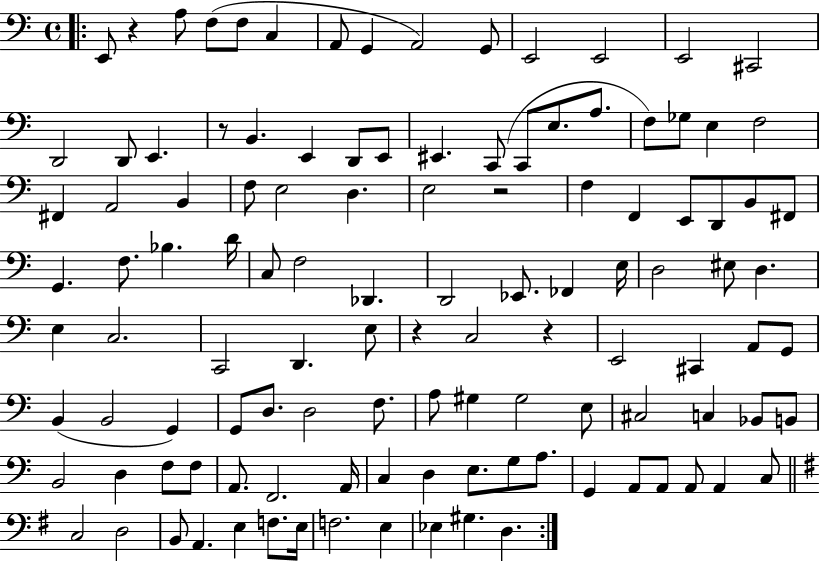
E2/e R/q A3/e F3/e F3/e C3/q A2/e G2/q A2/h G2/e E2/h E2/h E2/h C#2/h D2/h D2/e E2/q. R/e B2/q. E2/q D2/e E2/e E#2/q. C2/e C2/e E3/e. A3/e. F3/e Gb3/e E3/q F3/h F#2/q A2/h B2/q F3/e E3/h D3/q. E3/h R/h F3/q F2/q E2/e D2/e B2/e F#2/e G2/q. F3/e. Bb3/q. D4/s C3/e F3/h Db2/q. D2/h Eb2/e. Fb2/q E3/s D3/h E#3/e D3/q. E3/q C3/h. C2/h D2/q. E3/e R/q C3/h R/q E2/h C#2/q A2/e G2/e B2/q B2/h G2/q G2/e D3/e. D3/h F3/e. A3/e G#3/q G#3/h E3/e C#3/h C3/q Bb2/e B2/e B2/h D3/q F3/e F3/e A2/e. F2/h. A2/s C3/q D3/q E3/e. G3/e A3/e. G2/q A2/e A2/e A2/e A2/q C3/e C3/h D3/h B2/e A2/q. E3/q F3/e. E3/s F3/h. E3/q Eb3/q G#3/q. D3/q.